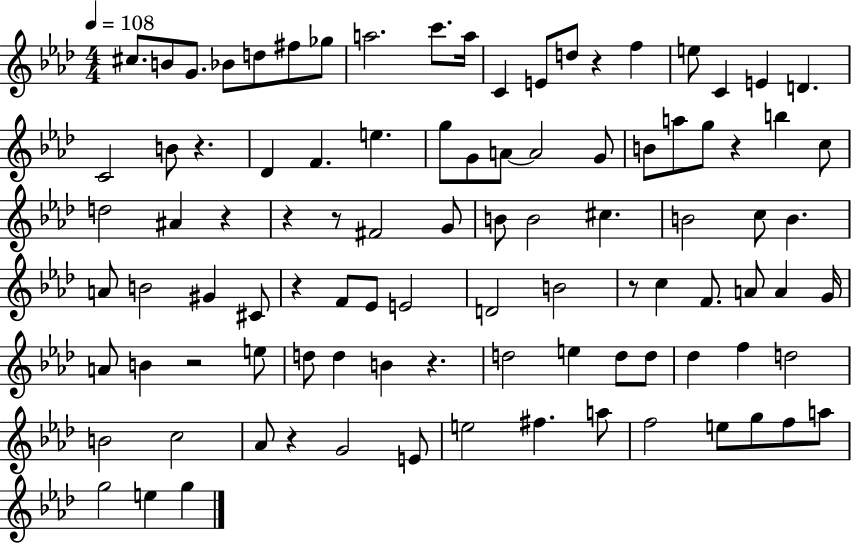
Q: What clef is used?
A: treble